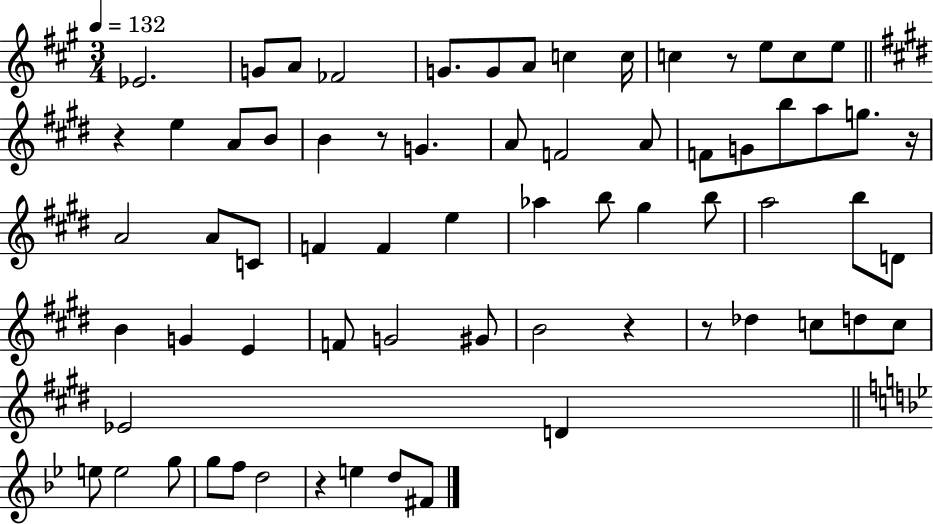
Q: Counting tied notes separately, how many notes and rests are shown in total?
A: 68